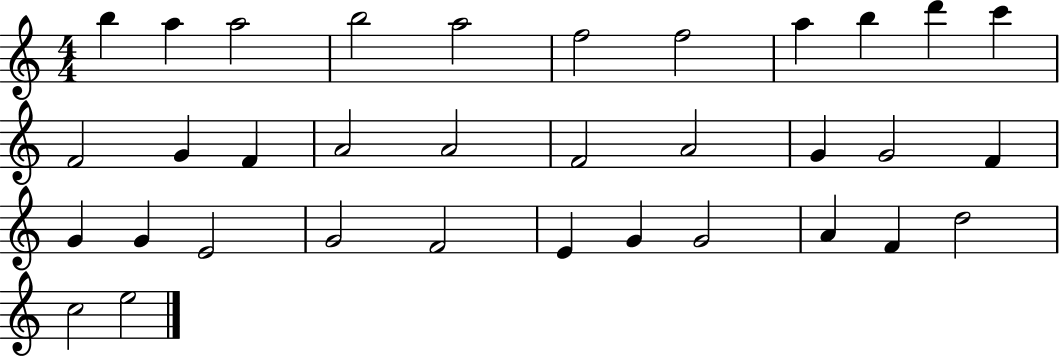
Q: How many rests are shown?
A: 0